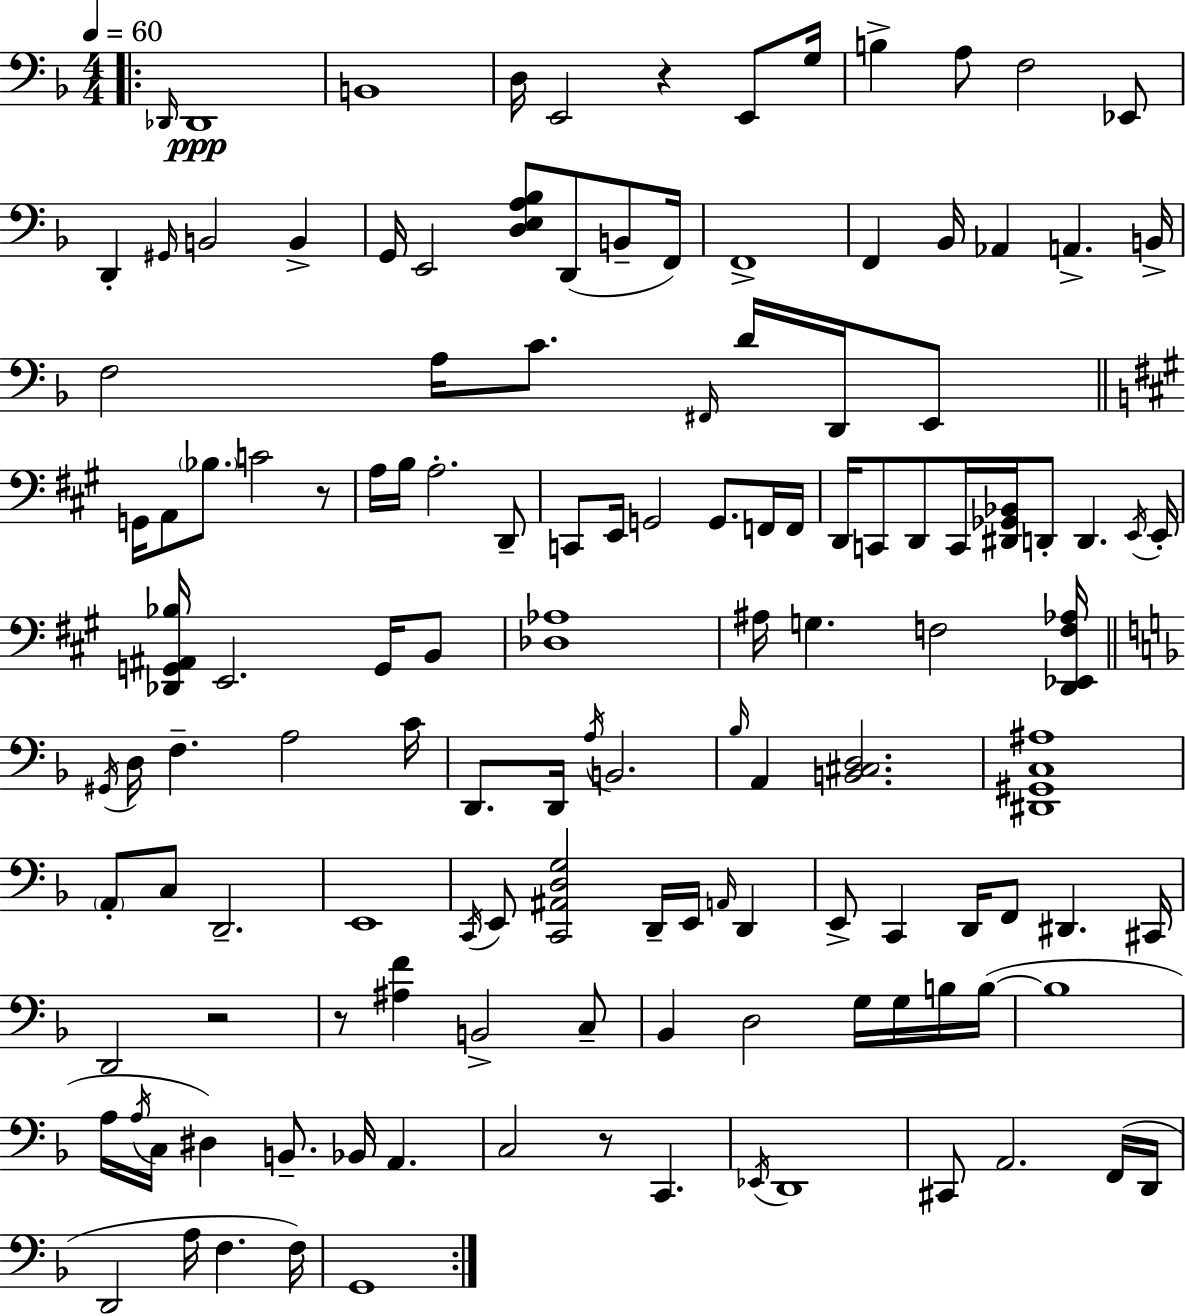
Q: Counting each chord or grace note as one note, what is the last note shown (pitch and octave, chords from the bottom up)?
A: G2